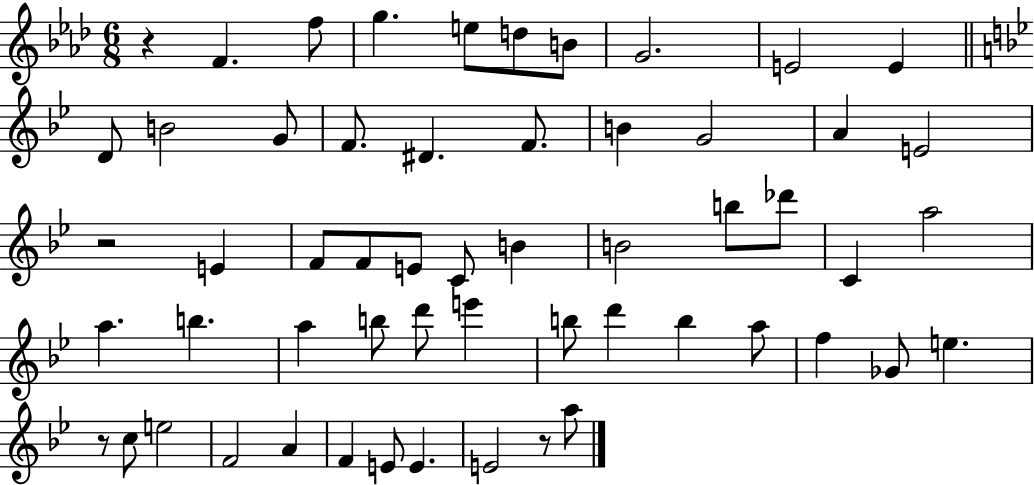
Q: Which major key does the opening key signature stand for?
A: Ab major